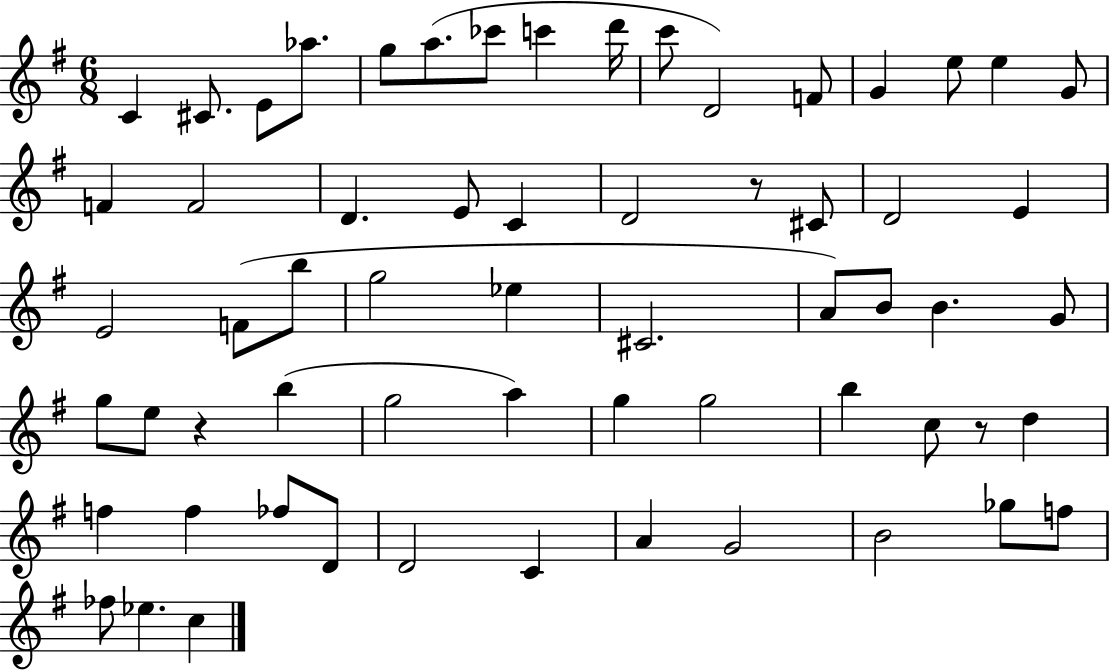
{
  \clef treble
  \numericTimeSignature
  \time 6/8
  \key g \major
  c'4 cis'8. e'8 aes''8. | g''8 a''8.( ces'''8 c'''4 d'''16 | c'''8 d'2) f'8 | g'4 e''8 e''4 g'8 | \break f'4 f'2 | d'4. e'8 c'4 | d'2 r8 cis'8 | d'2 e'4 | \break e'2 f'8( b''8 | g''2 ees''4 | cis'2. | a'8) b'8 b'4. g'8 | \break g''8 e''8 r4 b''4( | g''2 a''4) | g''4 g''2 | b''4 c''8 r8 d''4 | \break f''4 f''4 fes''8 d'8 | d'2 c'4 | a'4 g'2 | b'2 ges''8 f''8 | \break fes''8 ees''4. c''4 | \bar "|."
}